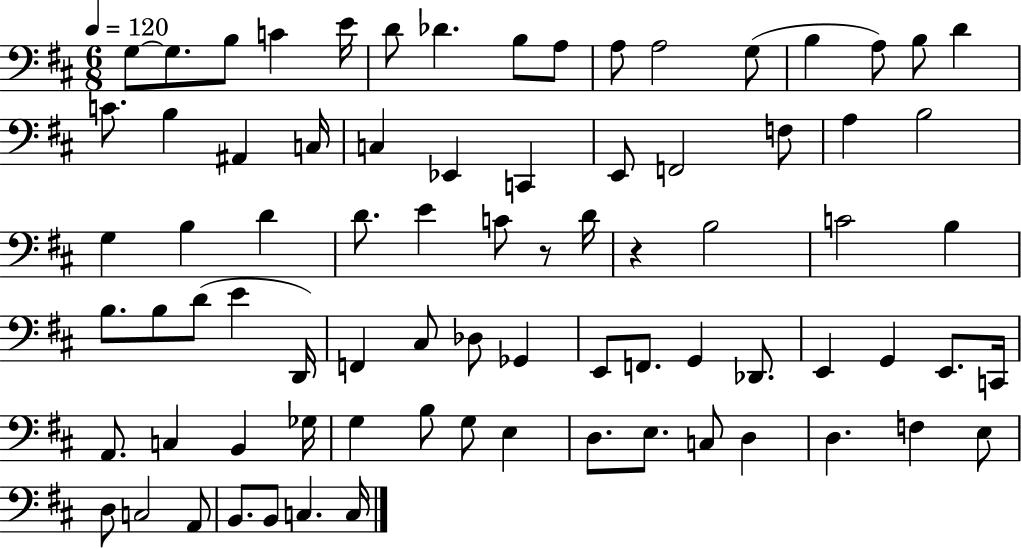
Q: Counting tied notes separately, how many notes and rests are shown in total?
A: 79